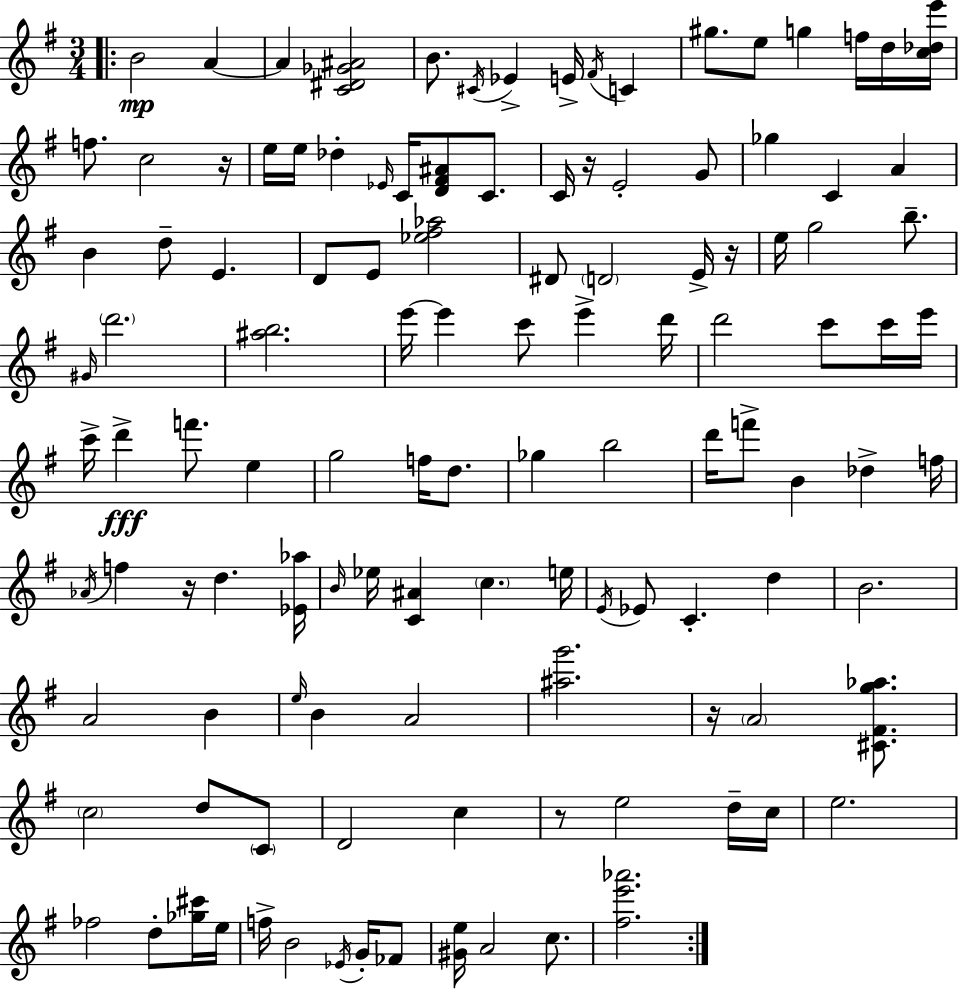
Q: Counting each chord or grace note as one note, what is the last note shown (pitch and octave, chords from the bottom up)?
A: [F#5,E6,Ab6]